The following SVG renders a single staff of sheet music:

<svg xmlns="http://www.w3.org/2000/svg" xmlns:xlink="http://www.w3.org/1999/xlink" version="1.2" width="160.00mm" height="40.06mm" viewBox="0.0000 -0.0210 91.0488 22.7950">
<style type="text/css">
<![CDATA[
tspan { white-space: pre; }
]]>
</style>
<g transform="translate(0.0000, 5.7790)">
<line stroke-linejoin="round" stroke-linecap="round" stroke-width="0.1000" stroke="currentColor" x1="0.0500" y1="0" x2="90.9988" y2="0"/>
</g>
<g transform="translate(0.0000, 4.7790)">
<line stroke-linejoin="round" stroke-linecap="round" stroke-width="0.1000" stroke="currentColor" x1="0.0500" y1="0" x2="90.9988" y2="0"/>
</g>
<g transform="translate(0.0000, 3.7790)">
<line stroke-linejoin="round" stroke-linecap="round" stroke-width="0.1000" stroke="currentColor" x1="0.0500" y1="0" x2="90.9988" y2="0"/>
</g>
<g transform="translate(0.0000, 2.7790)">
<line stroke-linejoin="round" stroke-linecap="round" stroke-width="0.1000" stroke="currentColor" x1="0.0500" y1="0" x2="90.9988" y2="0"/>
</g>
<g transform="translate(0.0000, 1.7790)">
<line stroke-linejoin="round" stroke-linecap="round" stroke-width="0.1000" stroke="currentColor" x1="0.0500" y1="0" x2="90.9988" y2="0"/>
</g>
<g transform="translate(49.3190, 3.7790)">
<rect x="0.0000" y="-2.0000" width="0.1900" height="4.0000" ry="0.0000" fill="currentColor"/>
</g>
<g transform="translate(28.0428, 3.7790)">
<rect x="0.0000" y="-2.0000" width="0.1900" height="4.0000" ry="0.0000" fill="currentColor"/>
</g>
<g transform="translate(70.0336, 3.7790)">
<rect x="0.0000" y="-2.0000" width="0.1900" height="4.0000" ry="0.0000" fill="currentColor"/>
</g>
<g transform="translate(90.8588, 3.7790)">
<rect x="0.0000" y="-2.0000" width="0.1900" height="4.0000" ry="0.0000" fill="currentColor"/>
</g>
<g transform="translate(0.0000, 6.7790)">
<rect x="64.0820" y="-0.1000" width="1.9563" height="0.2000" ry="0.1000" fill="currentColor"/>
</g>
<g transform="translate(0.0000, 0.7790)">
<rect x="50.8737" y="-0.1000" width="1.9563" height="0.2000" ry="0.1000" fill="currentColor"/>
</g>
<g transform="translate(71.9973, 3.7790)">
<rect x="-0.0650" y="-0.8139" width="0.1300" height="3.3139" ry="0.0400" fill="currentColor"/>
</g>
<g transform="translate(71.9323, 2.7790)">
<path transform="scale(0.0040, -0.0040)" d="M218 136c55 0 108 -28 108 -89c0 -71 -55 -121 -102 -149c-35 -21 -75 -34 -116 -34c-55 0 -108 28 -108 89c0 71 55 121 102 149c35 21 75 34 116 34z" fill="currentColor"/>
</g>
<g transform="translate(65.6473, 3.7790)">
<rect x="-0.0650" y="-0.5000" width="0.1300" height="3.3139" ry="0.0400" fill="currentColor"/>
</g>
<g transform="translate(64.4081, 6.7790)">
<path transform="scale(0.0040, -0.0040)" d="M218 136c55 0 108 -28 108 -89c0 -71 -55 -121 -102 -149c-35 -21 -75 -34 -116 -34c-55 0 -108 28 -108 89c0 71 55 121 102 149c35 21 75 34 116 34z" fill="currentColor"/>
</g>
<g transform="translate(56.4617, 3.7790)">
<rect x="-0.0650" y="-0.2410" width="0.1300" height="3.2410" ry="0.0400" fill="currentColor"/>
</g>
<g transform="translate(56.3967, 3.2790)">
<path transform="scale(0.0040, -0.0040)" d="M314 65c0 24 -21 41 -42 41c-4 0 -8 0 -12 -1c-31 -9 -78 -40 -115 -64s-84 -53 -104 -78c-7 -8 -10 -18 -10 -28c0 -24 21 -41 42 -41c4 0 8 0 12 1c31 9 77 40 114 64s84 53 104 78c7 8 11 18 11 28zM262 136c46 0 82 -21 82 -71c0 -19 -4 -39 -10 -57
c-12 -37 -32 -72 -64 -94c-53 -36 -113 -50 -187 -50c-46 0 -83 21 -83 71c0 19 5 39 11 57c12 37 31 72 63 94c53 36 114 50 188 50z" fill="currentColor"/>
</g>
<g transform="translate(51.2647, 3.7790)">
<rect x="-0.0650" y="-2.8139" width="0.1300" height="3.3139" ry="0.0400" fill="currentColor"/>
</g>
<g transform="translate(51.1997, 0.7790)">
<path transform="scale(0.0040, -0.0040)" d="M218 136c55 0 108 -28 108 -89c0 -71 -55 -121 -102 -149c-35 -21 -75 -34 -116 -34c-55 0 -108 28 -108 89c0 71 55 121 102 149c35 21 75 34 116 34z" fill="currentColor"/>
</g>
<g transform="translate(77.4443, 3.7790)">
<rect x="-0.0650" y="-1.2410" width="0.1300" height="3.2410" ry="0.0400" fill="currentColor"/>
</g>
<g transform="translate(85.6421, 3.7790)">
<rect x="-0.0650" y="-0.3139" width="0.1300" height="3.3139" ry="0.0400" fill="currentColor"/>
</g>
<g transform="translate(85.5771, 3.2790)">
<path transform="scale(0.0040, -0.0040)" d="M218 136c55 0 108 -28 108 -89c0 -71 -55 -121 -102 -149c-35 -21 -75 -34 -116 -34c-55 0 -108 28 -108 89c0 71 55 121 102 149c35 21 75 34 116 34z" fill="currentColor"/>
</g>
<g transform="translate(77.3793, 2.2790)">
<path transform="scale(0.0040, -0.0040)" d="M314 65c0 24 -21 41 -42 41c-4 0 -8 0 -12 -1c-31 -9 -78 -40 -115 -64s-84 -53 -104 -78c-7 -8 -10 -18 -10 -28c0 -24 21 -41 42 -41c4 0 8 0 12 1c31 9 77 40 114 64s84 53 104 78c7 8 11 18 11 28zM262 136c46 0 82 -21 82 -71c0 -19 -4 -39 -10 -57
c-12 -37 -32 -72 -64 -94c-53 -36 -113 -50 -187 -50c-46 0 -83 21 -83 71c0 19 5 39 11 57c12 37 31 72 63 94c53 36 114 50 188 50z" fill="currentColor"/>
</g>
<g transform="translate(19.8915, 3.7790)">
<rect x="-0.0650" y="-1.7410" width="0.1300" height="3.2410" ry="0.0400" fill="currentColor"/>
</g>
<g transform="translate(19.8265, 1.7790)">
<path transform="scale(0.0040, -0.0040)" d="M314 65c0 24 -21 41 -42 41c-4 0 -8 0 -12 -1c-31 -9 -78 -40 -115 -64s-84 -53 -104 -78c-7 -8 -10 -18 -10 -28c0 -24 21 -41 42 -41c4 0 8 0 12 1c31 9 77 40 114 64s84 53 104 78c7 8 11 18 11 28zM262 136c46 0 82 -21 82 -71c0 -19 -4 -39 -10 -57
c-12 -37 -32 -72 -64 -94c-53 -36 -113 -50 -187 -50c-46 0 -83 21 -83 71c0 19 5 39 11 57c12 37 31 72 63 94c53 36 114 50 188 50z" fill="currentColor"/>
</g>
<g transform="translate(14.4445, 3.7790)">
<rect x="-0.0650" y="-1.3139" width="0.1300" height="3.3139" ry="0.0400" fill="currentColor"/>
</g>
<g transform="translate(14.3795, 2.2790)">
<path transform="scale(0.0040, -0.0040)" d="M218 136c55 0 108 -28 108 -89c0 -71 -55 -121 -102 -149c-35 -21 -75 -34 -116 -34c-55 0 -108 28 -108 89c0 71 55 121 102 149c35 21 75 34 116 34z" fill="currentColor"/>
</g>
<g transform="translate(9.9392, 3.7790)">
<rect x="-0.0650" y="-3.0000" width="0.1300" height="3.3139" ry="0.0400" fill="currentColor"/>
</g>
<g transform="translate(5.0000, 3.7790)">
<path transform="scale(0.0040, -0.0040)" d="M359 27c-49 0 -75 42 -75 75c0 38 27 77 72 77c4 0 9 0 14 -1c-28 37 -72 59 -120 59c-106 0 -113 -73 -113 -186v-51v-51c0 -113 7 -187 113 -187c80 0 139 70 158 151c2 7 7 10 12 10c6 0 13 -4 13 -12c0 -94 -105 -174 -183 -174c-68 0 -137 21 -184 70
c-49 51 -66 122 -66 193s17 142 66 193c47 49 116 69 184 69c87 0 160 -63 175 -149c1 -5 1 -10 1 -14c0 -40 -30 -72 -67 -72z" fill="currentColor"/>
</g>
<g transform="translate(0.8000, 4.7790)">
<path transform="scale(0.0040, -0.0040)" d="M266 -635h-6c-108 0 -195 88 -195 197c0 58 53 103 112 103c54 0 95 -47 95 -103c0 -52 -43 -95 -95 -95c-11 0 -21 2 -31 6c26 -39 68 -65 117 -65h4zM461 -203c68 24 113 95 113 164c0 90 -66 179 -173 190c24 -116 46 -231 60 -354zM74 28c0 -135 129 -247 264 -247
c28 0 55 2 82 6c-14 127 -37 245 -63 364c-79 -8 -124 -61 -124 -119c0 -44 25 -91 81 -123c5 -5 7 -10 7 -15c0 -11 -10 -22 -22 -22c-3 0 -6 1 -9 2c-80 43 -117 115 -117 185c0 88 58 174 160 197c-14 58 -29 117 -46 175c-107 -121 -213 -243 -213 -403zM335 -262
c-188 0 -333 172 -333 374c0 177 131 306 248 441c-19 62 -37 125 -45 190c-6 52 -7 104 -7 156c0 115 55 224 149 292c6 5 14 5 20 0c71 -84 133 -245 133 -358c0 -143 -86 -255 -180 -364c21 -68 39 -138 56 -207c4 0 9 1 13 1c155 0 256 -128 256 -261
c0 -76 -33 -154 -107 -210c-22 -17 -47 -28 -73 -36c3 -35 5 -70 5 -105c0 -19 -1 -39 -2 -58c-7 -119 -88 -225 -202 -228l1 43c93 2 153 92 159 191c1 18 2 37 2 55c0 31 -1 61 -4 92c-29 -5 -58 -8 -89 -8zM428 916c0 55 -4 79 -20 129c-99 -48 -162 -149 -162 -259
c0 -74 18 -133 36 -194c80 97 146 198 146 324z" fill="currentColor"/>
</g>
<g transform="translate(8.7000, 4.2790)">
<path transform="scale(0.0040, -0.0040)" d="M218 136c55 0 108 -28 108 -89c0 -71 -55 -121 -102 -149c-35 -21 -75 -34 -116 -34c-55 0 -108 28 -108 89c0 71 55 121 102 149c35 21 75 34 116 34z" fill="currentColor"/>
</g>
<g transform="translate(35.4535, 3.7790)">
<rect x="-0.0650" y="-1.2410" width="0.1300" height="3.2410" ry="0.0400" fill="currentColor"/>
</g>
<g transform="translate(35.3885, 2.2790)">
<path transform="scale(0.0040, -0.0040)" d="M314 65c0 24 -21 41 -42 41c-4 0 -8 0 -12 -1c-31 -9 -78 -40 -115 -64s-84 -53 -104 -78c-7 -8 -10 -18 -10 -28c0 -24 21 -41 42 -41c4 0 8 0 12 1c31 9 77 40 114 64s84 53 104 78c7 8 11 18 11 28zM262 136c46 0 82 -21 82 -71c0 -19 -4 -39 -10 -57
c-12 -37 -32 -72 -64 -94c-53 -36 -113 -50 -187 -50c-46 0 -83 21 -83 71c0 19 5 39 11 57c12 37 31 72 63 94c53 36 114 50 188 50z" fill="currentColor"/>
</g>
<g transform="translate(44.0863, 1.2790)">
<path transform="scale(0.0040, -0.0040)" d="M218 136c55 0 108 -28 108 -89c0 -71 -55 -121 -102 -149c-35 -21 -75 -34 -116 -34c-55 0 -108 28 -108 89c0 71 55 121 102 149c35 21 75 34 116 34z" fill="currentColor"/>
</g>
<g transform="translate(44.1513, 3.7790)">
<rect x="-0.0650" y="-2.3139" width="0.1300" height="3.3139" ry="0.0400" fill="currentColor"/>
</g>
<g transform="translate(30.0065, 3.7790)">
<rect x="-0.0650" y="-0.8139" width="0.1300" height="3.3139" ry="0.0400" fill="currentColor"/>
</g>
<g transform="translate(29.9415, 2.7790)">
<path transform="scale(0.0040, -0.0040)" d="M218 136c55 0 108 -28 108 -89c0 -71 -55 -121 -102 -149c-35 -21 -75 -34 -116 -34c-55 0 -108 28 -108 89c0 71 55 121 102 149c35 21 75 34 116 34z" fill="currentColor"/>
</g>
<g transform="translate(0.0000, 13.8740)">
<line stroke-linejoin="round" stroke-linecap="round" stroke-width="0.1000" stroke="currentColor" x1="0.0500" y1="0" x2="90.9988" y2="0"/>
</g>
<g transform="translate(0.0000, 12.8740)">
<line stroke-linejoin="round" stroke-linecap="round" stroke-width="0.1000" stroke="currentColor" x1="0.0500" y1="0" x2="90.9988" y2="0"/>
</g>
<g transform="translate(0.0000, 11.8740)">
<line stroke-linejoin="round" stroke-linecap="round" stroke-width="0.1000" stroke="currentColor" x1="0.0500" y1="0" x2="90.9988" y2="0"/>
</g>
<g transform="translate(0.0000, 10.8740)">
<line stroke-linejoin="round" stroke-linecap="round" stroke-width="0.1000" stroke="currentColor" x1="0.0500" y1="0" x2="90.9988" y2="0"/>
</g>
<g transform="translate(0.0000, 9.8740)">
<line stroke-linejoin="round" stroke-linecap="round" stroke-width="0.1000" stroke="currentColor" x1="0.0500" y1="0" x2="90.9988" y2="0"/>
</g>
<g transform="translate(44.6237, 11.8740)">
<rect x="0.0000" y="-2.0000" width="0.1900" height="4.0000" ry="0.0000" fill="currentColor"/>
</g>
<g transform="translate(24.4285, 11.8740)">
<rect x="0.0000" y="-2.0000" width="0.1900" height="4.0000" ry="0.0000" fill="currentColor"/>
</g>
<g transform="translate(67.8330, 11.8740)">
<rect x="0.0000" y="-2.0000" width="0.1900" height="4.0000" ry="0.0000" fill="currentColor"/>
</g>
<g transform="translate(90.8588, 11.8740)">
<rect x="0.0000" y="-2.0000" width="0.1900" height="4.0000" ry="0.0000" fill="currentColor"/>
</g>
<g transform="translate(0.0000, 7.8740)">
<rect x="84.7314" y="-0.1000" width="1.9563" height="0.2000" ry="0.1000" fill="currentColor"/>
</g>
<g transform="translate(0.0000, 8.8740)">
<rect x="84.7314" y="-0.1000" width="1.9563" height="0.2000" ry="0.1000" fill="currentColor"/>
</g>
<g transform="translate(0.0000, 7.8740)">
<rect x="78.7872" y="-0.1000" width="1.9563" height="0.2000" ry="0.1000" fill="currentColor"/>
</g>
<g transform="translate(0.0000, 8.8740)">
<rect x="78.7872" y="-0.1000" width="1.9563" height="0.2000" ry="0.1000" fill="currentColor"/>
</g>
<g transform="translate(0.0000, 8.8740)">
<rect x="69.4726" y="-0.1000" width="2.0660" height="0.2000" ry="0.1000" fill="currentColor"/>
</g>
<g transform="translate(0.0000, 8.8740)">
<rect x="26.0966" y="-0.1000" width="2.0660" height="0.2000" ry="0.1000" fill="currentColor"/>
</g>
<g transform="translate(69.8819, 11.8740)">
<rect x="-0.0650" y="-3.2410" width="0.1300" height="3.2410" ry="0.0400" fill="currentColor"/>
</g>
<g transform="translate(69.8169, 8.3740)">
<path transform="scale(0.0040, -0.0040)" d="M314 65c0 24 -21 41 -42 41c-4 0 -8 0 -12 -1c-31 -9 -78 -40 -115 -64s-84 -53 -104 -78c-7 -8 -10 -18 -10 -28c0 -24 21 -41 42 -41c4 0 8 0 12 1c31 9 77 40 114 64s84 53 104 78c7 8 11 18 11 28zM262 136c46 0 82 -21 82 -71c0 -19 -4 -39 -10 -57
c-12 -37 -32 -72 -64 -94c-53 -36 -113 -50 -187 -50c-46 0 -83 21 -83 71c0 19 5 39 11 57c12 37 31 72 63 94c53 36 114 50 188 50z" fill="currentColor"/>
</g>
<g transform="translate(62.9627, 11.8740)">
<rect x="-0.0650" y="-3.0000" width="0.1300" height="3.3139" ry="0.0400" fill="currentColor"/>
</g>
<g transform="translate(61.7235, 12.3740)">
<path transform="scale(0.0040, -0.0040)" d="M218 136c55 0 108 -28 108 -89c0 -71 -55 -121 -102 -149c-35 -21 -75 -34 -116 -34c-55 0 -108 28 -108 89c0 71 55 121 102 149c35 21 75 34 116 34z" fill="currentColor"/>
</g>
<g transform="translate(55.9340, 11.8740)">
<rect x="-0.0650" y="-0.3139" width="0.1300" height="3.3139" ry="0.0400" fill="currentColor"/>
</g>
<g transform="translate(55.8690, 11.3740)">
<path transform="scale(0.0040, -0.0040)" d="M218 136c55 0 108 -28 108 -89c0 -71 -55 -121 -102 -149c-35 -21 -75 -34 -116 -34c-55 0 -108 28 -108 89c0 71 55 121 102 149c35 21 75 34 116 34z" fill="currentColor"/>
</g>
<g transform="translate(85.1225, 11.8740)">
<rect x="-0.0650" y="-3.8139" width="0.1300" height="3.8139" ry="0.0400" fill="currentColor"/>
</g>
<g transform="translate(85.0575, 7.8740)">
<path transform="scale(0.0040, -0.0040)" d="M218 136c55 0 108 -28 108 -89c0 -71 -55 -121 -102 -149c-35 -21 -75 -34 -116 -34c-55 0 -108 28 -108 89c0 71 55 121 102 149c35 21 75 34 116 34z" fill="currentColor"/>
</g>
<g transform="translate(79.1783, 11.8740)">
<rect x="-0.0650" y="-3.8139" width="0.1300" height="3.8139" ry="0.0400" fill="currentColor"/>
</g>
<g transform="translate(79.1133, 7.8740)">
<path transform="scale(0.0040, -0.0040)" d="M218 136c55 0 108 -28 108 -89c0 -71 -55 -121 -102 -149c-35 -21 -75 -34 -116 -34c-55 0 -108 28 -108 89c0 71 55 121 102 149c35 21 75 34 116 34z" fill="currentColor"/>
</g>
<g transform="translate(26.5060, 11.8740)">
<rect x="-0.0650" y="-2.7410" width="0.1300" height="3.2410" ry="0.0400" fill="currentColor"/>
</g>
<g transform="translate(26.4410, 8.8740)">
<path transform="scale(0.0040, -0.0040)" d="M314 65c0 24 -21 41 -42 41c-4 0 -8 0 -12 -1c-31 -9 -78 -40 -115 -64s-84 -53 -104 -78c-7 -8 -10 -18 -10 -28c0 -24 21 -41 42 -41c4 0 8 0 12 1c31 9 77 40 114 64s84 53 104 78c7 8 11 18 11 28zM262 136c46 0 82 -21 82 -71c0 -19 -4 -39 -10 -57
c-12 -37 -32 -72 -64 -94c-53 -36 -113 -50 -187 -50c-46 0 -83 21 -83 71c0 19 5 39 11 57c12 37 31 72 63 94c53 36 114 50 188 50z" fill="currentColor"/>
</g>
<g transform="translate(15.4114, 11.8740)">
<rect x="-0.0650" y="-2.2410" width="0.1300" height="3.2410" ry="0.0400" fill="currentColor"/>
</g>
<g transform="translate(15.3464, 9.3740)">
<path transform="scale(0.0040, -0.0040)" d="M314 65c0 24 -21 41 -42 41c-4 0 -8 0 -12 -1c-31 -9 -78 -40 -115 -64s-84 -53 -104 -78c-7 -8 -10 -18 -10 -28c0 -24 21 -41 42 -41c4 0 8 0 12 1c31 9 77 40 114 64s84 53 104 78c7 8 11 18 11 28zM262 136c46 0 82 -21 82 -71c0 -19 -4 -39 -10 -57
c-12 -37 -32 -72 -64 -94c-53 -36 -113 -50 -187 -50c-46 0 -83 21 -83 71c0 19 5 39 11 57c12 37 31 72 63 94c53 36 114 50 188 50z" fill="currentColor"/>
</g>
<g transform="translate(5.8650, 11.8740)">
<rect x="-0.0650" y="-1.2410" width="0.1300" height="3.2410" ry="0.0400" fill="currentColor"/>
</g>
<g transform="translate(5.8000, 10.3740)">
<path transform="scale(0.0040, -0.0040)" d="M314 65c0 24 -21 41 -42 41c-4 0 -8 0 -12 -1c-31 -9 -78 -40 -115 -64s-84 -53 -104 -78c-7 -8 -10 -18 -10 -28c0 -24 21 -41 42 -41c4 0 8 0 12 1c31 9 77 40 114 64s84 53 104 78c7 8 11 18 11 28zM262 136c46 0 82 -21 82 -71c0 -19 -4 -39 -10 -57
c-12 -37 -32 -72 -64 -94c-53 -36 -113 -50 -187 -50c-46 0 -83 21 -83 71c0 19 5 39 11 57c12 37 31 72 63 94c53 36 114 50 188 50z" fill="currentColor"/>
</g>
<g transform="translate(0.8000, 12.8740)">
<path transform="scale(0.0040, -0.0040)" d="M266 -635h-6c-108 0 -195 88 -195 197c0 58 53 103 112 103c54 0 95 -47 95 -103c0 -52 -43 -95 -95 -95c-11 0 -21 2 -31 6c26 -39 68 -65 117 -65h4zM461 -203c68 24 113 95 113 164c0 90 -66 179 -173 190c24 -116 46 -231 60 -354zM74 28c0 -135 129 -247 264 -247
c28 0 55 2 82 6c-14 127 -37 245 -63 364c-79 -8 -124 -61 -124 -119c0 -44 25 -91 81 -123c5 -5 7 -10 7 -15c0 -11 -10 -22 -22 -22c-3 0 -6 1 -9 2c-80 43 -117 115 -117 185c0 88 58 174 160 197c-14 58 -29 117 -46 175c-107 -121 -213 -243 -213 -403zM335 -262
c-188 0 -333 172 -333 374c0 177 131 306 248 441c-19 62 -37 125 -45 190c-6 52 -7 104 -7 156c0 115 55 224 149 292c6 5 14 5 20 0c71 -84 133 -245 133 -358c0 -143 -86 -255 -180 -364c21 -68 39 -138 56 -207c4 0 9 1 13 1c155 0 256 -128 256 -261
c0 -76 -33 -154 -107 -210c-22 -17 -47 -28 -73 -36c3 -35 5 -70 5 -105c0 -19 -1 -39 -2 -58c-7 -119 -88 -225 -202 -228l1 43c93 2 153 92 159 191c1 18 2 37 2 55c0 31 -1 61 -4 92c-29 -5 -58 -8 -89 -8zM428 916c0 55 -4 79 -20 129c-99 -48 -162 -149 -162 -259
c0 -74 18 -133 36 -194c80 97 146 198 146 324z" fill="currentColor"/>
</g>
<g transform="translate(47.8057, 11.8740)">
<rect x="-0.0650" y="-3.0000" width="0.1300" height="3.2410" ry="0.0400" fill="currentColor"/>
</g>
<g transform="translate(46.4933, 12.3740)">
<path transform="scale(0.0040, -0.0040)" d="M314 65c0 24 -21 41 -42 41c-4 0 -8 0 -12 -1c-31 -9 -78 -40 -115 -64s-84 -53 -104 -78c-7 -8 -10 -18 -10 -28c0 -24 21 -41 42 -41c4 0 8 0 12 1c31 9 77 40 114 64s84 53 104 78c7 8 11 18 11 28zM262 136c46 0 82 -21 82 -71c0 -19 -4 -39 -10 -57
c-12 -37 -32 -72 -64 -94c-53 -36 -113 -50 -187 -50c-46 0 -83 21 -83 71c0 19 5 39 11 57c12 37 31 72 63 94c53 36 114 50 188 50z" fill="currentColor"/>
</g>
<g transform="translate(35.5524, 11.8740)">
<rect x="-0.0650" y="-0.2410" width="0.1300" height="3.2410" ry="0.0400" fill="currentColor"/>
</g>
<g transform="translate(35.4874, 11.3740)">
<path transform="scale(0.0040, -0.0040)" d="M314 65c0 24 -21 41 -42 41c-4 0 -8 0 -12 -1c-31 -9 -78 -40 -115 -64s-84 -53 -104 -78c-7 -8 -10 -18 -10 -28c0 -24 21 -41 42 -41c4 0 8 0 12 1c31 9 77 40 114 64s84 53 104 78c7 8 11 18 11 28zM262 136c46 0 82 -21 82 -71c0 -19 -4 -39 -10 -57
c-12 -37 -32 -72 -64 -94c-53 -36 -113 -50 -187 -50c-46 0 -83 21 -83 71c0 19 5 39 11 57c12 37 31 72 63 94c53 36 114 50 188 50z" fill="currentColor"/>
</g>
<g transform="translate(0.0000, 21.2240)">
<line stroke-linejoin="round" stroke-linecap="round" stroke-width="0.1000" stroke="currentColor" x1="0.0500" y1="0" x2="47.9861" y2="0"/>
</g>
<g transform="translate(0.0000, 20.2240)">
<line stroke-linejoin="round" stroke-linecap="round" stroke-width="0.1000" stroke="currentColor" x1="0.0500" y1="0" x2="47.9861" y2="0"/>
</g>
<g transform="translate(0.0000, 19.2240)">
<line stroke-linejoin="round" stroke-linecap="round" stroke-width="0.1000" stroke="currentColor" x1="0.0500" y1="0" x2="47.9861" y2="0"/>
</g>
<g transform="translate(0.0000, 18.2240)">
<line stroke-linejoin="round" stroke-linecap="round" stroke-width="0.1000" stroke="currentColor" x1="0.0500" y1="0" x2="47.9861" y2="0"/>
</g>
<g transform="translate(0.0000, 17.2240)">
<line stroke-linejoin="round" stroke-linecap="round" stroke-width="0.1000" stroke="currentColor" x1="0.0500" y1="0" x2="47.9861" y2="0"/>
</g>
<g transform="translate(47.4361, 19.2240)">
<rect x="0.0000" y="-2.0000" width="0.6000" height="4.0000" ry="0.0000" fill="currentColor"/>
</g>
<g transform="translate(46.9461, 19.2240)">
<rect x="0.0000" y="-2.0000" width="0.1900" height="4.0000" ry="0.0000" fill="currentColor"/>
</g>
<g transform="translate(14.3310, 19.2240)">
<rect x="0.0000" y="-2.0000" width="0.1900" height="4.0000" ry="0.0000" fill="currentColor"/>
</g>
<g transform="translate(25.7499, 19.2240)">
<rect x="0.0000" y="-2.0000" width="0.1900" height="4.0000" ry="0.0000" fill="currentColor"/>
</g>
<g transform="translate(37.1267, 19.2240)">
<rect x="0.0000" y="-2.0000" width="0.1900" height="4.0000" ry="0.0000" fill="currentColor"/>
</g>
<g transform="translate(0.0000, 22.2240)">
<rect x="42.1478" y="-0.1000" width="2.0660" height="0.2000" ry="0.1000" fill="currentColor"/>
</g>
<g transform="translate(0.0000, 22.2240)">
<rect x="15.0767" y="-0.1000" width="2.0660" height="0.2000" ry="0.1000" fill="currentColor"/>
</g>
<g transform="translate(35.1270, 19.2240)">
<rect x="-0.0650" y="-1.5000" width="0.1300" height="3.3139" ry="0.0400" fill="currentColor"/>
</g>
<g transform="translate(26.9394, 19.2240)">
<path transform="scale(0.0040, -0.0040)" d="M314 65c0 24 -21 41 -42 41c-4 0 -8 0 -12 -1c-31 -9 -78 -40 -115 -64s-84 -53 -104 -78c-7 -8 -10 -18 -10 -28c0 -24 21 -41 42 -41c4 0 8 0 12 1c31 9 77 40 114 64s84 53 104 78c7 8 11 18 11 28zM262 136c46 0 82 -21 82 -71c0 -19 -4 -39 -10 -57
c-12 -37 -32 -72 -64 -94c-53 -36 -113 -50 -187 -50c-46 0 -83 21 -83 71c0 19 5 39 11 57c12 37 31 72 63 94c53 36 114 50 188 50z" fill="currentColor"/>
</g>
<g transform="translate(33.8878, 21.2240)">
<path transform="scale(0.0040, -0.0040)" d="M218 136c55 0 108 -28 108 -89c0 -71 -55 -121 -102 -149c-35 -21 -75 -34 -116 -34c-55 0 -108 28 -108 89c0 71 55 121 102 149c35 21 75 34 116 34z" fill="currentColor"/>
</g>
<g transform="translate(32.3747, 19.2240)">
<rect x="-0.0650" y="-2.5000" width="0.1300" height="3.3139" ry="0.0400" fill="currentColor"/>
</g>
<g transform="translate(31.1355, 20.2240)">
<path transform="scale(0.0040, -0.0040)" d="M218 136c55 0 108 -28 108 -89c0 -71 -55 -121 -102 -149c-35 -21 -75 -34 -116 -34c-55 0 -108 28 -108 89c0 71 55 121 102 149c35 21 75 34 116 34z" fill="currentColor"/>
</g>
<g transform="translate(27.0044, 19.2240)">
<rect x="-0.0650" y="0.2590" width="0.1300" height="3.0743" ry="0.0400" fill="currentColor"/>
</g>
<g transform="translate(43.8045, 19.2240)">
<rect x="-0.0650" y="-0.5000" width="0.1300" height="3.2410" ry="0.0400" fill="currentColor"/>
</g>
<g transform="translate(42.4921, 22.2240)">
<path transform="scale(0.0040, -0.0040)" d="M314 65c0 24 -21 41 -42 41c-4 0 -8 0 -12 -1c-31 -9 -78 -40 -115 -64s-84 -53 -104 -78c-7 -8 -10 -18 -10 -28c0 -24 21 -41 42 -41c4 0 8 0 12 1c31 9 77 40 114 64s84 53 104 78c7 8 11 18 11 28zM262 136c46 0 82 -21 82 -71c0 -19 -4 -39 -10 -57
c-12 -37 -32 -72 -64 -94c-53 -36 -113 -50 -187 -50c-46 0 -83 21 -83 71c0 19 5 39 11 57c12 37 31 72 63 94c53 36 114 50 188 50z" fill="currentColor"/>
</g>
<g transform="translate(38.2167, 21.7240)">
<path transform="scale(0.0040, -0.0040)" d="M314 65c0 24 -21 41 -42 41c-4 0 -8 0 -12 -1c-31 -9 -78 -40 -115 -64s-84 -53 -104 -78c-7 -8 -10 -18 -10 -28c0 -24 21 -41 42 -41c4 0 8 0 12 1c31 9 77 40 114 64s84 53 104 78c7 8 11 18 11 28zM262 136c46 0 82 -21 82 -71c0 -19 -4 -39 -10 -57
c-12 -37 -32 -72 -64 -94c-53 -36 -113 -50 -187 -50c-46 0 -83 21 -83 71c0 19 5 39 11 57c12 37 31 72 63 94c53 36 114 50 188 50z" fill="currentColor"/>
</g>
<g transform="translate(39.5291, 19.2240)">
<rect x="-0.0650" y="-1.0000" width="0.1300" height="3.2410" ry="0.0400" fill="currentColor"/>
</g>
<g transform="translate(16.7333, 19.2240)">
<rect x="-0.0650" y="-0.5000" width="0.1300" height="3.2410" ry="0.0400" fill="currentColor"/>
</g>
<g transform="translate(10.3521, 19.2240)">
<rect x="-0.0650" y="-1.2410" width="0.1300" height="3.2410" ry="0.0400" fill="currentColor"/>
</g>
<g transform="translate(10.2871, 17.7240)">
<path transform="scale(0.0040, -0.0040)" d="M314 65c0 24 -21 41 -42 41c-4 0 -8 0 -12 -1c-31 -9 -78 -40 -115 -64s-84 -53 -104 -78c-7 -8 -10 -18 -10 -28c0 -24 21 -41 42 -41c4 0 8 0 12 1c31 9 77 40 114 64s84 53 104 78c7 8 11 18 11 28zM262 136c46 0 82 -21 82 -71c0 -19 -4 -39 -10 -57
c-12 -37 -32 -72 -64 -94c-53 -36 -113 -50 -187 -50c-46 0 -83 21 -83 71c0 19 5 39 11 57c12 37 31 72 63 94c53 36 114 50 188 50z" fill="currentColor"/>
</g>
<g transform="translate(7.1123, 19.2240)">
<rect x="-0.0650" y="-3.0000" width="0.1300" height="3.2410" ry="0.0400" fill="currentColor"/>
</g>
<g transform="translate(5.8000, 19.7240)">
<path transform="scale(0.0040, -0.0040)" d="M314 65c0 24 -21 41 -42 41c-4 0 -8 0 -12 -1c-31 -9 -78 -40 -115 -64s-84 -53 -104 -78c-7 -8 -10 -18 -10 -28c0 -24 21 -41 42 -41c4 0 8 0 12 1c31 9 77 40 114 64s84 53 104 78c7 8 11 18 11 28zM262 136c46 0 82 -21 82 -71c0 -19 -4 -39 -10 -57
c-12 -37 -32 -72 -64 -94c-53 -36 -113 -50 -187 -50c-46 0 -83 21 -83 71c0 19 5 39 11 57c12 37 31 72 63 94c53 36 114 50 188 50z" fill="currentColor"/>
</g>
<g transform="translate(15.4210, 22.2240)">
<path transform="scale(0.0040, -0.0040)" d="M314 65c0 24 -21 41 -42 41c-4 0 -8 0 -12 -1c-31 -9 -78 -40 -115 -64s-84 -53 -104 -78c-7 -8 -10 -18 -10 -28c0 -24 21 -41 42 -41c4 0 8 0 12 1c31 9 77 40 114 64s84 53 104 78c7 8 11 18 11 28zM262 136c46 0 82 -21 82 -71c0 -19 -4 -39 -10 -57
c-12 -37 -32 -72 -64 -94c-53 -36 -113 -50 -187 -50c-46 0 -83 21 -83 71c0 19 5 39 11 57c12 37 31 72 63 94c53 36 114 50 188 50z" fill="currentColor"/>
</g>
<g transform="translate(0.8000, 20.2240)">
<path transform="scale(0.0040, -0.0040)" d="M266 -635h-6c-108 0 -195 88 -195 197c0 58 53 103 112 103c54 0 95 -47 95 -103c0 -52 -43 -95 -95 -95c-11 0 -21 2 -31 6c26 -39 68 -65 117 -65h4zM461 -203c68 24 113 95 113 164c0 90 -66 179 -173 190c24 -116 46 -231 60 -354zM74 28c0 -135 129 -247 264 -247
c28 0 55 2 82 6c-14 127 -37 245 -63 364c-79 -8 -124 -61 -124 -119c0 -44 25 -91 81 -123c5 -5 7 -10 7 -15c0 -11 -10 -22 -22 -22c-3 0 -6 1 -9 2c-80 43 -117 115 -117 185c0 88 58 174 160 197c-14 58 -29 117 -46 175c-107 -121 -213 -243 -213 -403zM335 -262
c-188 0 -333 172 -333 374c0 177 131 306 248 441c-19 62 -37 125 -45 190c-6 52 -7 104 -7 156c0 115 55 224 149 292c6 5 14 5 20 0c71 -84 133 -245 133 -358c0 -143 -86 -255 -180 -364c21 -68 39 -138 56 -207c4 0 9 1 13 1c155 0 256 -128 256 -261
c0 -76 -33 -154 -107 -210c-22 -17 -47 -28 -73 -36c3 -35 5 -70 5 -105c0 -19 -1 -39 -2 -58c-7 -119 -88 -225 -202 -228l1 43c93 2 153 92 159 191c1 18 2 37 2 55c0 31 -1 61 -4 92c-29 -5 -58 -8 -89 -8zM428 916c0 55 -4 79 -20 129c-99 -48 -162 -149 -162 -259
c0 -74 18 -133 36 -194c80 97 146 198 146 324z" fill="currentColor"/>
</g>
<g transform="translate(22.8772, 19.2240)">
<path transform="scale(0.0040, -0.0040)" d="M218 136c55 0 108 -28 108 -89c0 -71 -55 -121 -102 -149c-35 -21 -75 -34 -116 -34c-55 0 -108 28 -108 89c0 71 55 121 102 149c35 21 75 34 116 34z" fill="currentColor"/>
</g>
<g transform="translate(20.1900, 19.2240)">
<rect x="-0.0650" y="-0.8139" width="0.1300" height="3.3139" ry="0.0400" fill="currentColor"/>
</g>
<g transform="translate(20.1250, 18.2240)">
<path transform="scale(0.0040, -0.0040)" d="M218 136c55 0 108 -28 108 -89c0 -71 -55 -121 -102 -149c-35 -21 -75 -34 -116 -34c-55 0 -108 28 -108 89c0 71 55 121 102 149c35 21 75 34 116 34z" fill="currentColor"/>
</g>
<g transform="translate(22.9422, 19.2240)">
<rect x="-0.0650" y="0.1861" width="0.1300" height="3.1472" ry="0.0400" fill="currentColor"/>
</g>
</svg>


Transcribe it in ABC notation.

X:1
T:
M:C
L:1/8
K:C
A2 e2 f4 | d2 e4 g2 | a2 c4 C2 | d2 e4 c2 |
e4 g4 | a4 c4 | A4 c2 A2 | b4 c'2 c'2 |
A4 e4 | C4 d2 B2 | B4 G2 E2 | D4 C4 |]